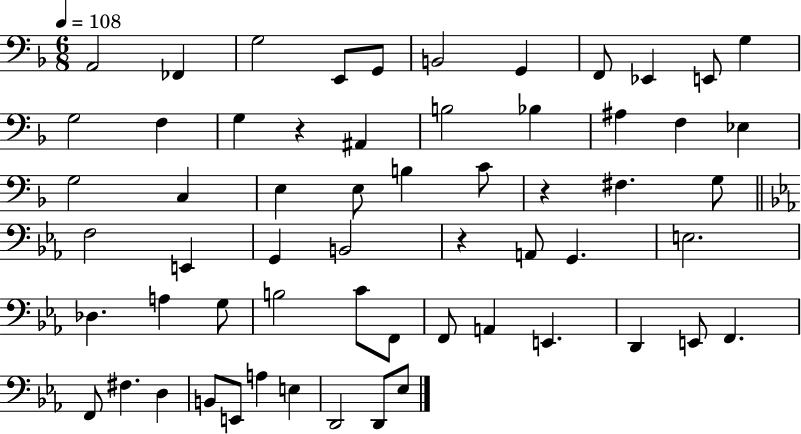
{
  \clef bass
  \numericTimeSignature
  \time 6/8
  \key f \major
  \tempo 4 = 108
  a,2 fes,4 | g2 e,8 g,8 | b,2 g,4 | f,8 ees,4 e,8 g4 | \break g2 f4 | g4 r4 ais,4 | b2 bes4 | ais4 f4 ees4 | \break g2 c4 | e4 e8 b4 c'8 | r4 fis4. g8 | \bar "||" \break \key ees \major f2 e,4 | g,4 b,2 | r4 a,8 g,4. | e2. | \break des4. a4 g8 | b2 c'8 f,8 | f,8 a,4 e,4. | d,4 e,8 f,4. | \break f,8 fis4. d4 | b,8 e,8 a4 e4 | d,2 d,8 ees8 | \bar "|."
}